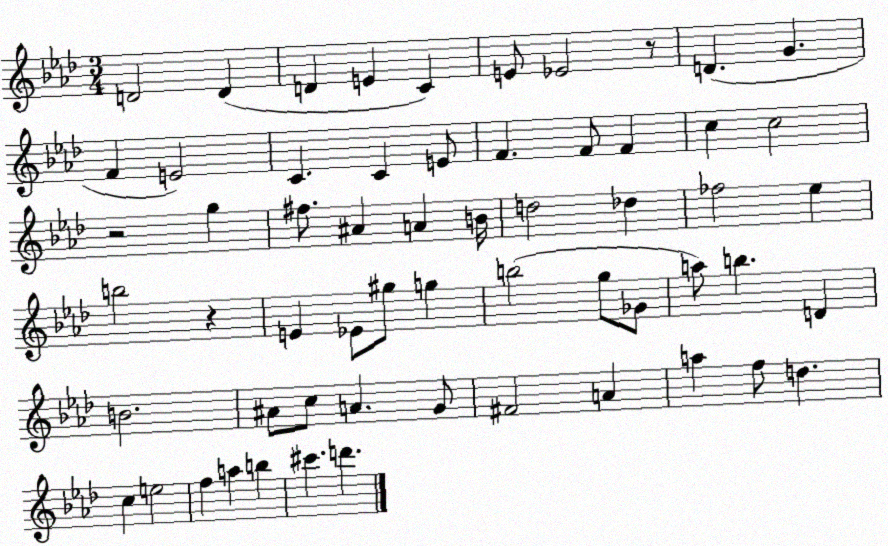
X:1
T:
M:3/4
L:1/8
K:Ab
=D4 (=D2 | =D2 =E2 C2) | =E _E4 z | (=D3 G3 |
F2 =E4) | C3 C2 =E | F3 F F2 | c2 c4 |
z4 g2 | ^f3/2 ^A2 =A2 =B/2 | =d4 _d2 | _f4 e2 |
=b4 z2 | =E2 _E ^g =g2 | (=b4 g _G | =a) =b3 =D2 |
=B6 | ^A c =A3 G | ^F4 =A2 | =a2 f =d3 |
c2 =e4 | f2 =a2 =b2 | ^c'3 =d'3 |]